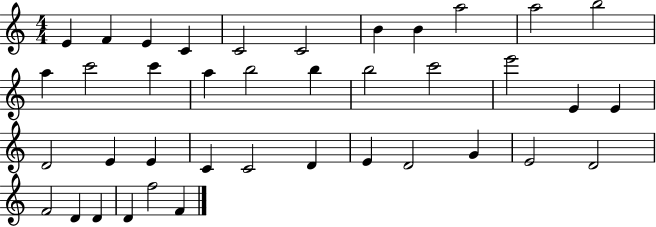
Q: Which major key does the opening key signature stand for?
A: C major